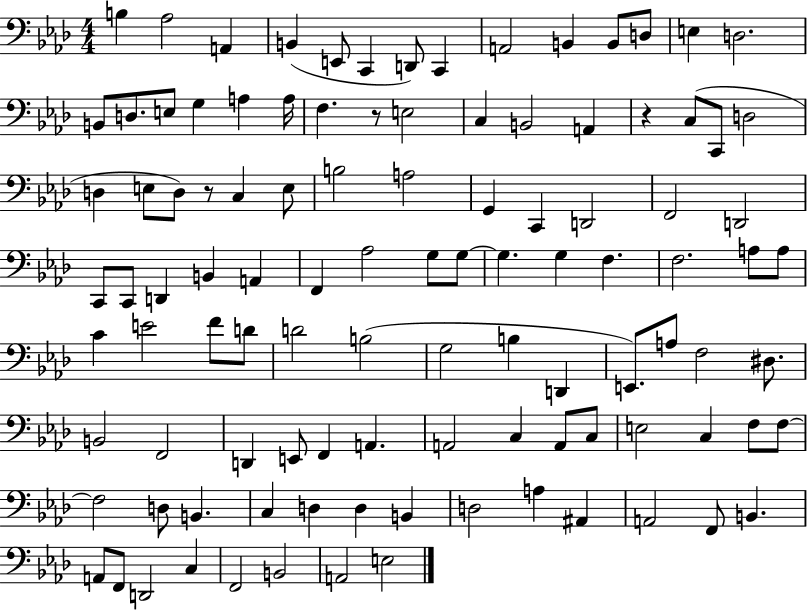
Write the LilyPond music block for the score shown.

{
  \clef bass
  \numericTimeSignature
  \time 4/4
  \key aes \major
  b4 aes2 a,4 | b,4( e,8 c,4 d,8) c,4 | a,2 b,4 b,8 d8 | e4 d2. | \break b,8 d8. e8 g4 a4 a16 | f4. r8 e2 | c4 b,2 a,4 | r4 c8( c,8 d2 | \break d4 e8 d8) r8 c4 e8 | b2 a2 | g,4 c,4 d,2 | f,2 d,2 | \break c,8 c,8 d,4 b,4 a,4 | f,4 aes2 g8 g8~ | g4. g4 f4. | f2. a8 a8 | \break c'4 e'2 f'8 d'8 | d'2 b2( | g2 b4 d,4 | e,8.) a8 f2 dis8. | \break b,2 f,2 | d,4 e,8 f,4 a,4. | a,2 c4 a,8 c8 | e2 c4 f8 f8~ | \break f2 d8 b,4. | c4 d4 d4 b,4 | d2 a4 ais,4 | a,2 f,8 b,4. | \break a,8 f,8 d,2 c4 | f,2 b,2 | a,2 e2 | \bar "|."
}